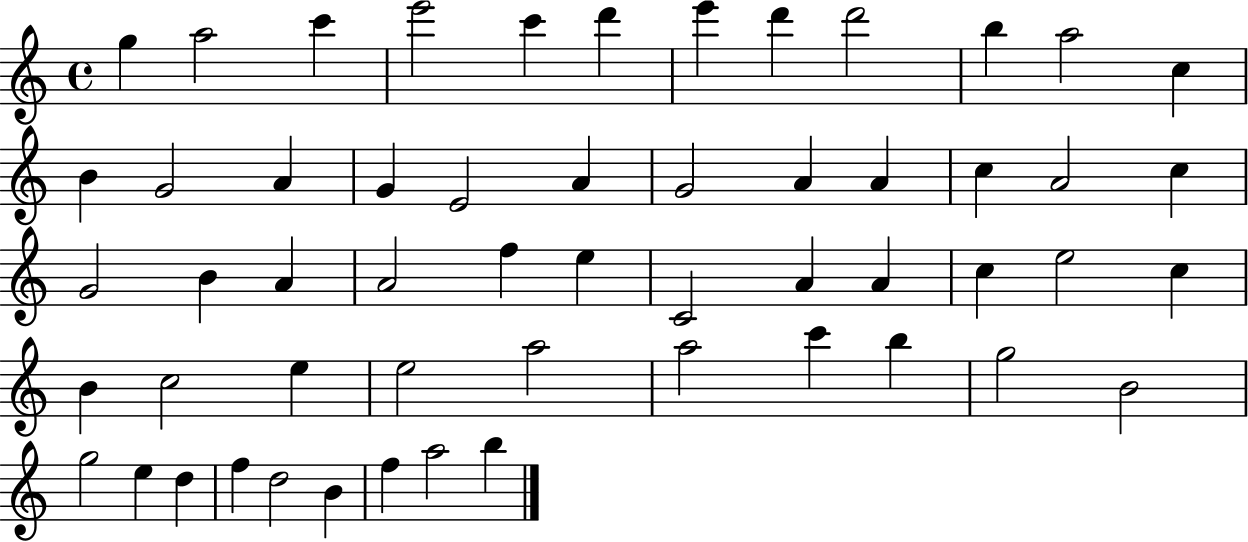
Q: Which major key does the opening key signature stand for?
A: C major